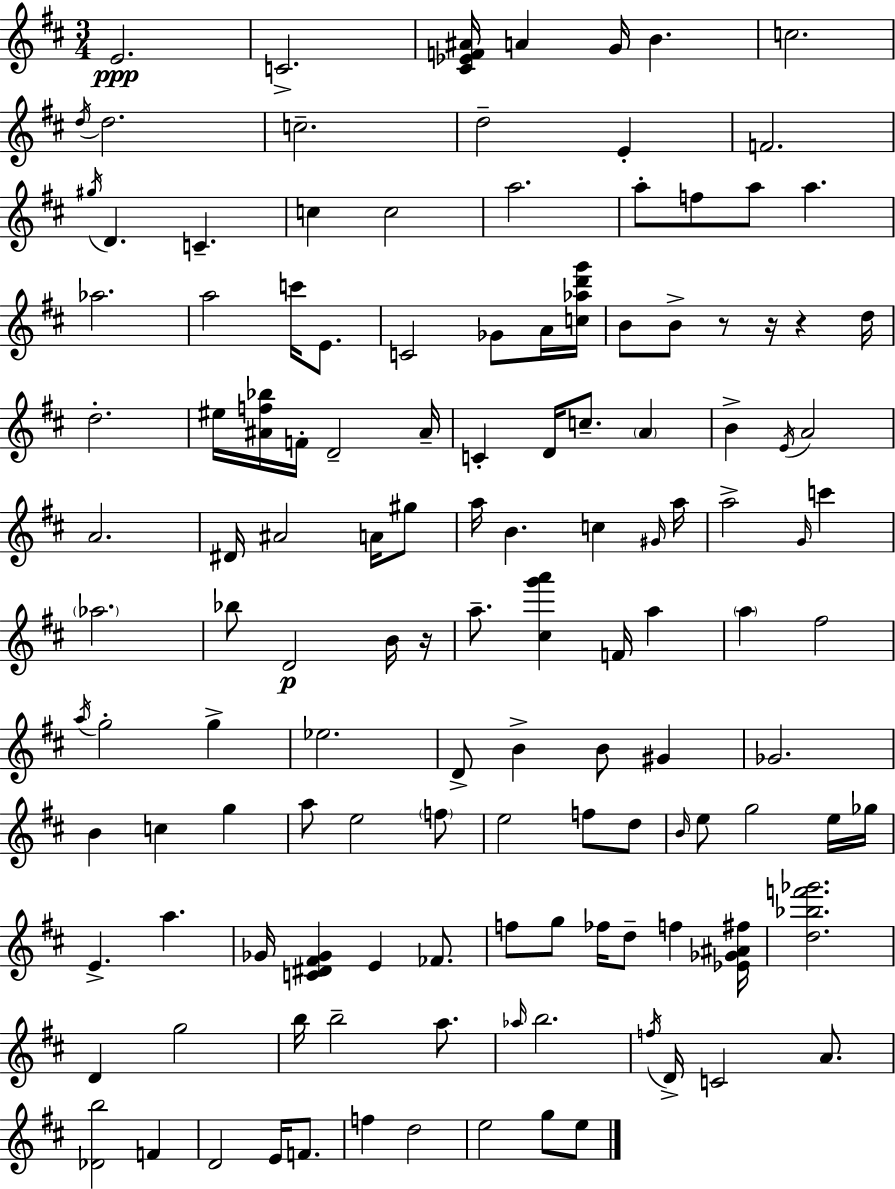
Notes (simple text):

E4/h. C4/h. [C#4,Eb4,F4,A#4]/s A4/q G4/s B4/q. C5/h. {D5/s} D5/h. C5/h. D5/h E4/q F4/h. {G#5/s} D4/q. C4/q. C5/q C5/h A5/h. A5/e F5/e A5/e A5/q. Ab5/h. A5/h C6/s E4/e. C4/h Gb4/e A4/s [C5,Ab5,D6,G6]/s B4/e B4/e R/e R/s R/q D5/s D5/h. E#5/s [A#4,F5,Bb5]/s F4/s D4/h A#4/s C4/q D4/s C5/e. A4/q B4/q {E4/s} A4/h A4/h. D#4/s A#4/h A4/s G#5/e A5/s B4/q. C5/q {G#4/s} A5/s A5/h {G4/s} C6/q Ab5/h. Bb5/e D4/h B4/s R/s A5/e. [C#5,G6,A6]/q F4/s A5/q A5/q F#5/h {A5/s} G5/h G5/q Eb5/h. D4/e B4/q B4/e G#4/q Gb4/h. B4/q C5/q G5/q A5/e E5/h F5/e E5/h F5/e D5/e {B4/s} E5/e G5/h E5/s Gb5/s E4/q. A5/q. Gb4/s [C4,D#4,F#4,Gb4]/q E4/q Fb4/e. F5/e G5/e Fb5/s D5/e F5/q [Eb4,Gb4,A#4,F#5]/s [D5,Bb5,F6,Gb6]/h. D4/q G5/h B5/s B5/h A5/e. {Ab5/s} B5/h. {F5/s} D4/s C4/h A4/e. [Db4,B5]/h F4/q D4/h E4/s F4/e. F5/q D5/h E5/h G5/e E5/e